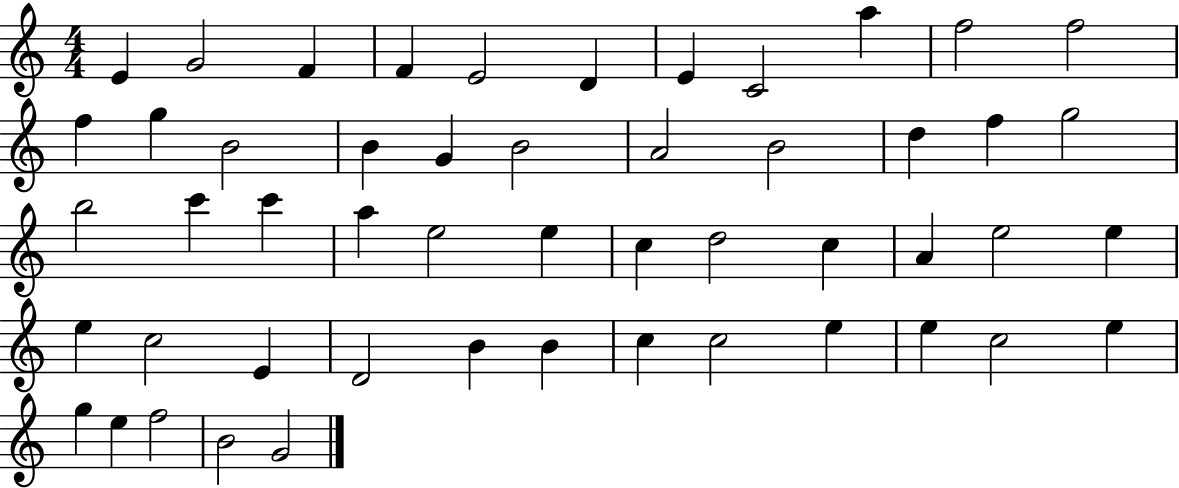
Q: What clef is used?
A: treble